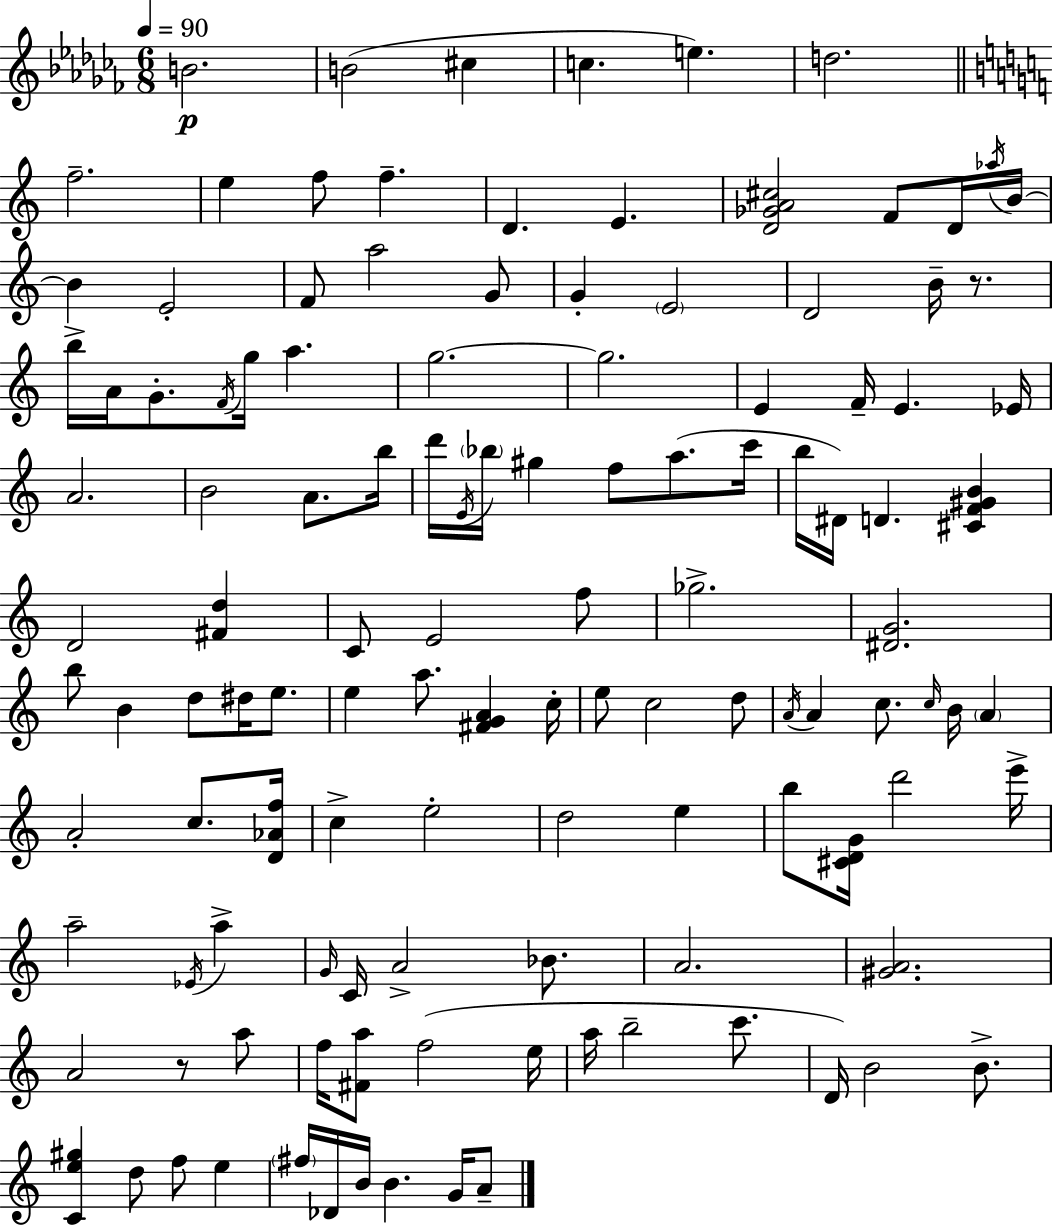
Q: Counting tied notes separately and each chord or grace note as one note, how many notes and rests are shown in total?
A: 122